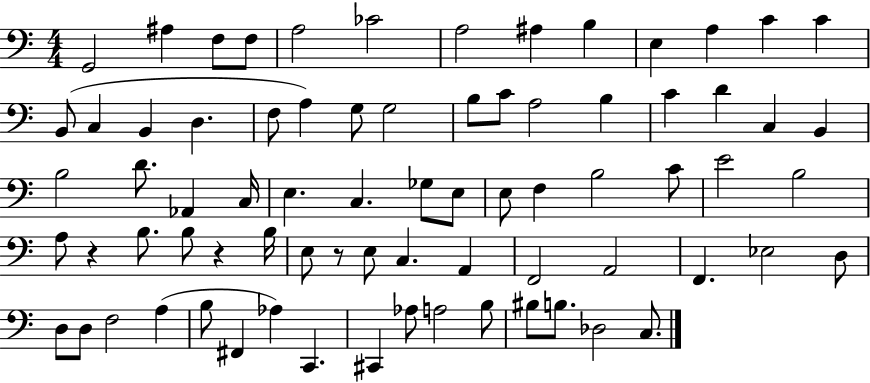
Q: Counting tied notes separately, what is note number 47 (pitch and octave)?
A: B3